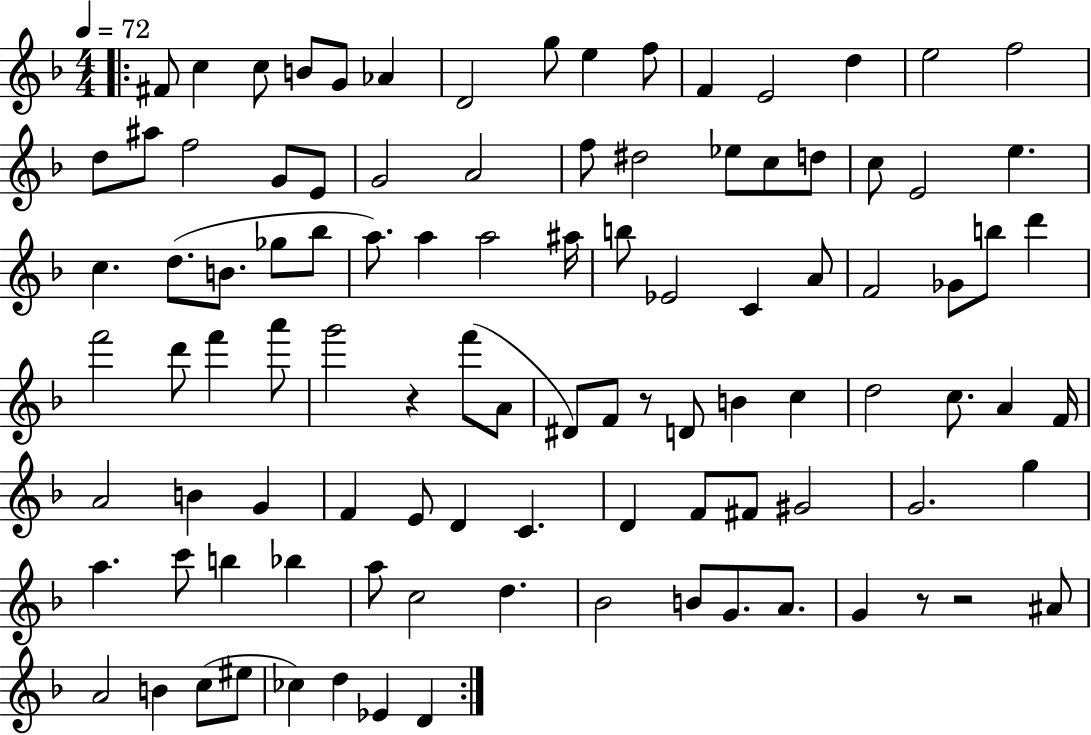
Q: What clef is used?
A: treble